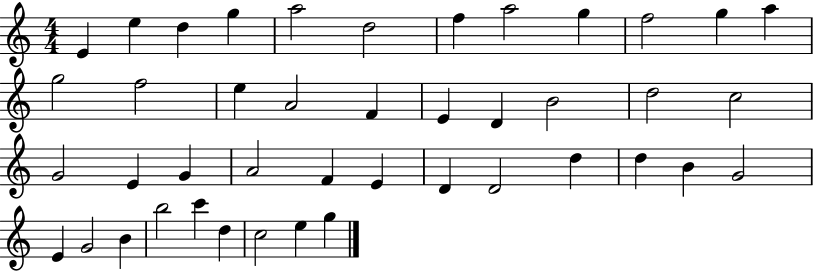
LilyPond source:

{
  \clef treble
  \numericTimeSignature
  \time 4/4
  \key c \major
  e'4 e''4 d''4 g''4 | a''2 d''2 | f''4 a''2 g''4 | f''2 g''4 a''4 | \break g''2 f''2 | e''4 a'2 f'4 | e'4 d'4 b'2 | d''2 c''2 | \break g'2 e'4 g'4 | a'2 f'4 e'4 | d'4 d'2 d''4 | d''4 b'4 g'2 | \break e'4 g'2 b'4 | b''2 c'''4 d''4 | c''2 e''4 g''4 | \bar "|."
}